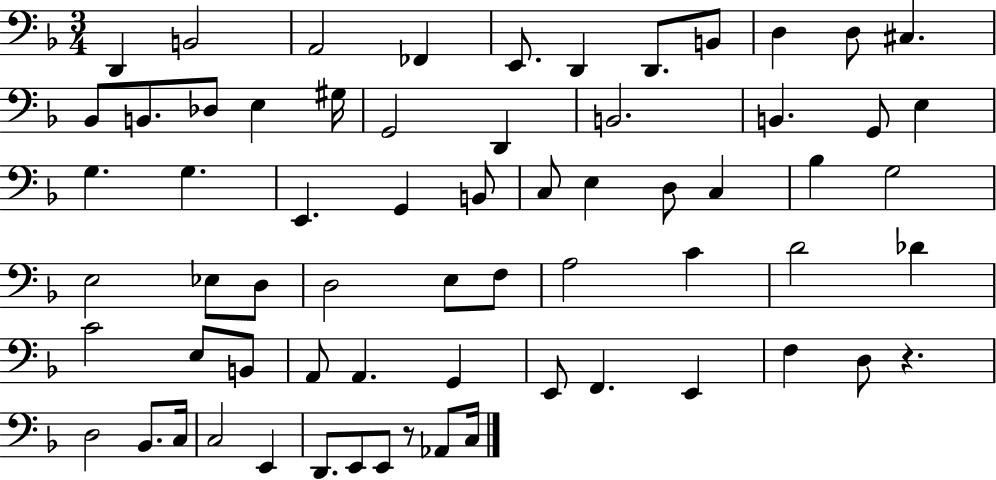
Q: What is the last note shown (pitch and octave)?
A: C3